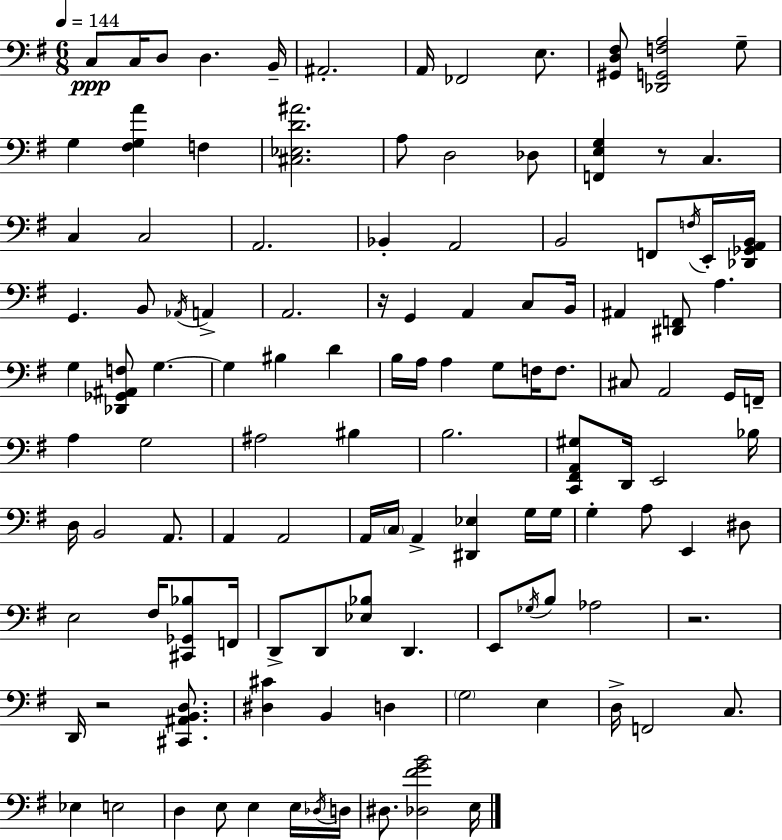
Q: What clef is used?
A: bass